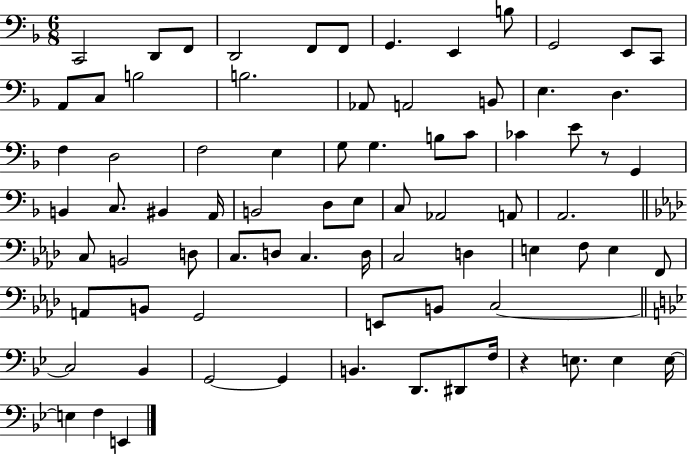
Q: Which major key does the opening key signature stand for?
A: F major